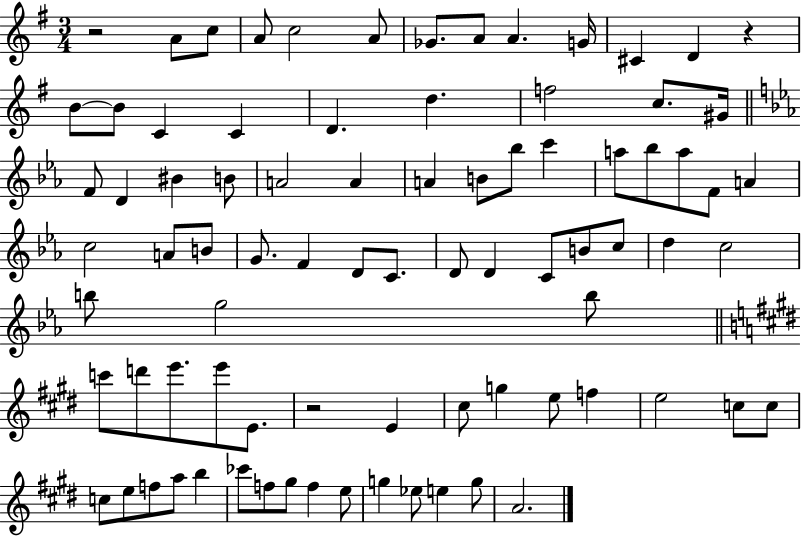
X:1
T:
M:3/4
L:1/8
K:G
z4 A c | A c4 A | _G3/2 A A3 =G/2 | ^C2 D2 z2 |
B- B C2 C2 | D3 d3 | =f4 c3/2 ^G/2 ||
K:Eb
F D2 ^B2 =B | =A4 =A2 | =A2 =B _b c'2 | =a b =a F =A2 |
c4 =A =B | G3/2 F2 D C3/2 | D D2 C =B c | d2 c4 |
=b g4 =b ||
K:E
=c' =d' e'3/2 e' E3/2 | z4 E2 | c =g2 e =f2 | e4 =c =c |
=c e =f a b2 | _c' =f g =f2 e | =g2 _e =e2 =g | A6 |]